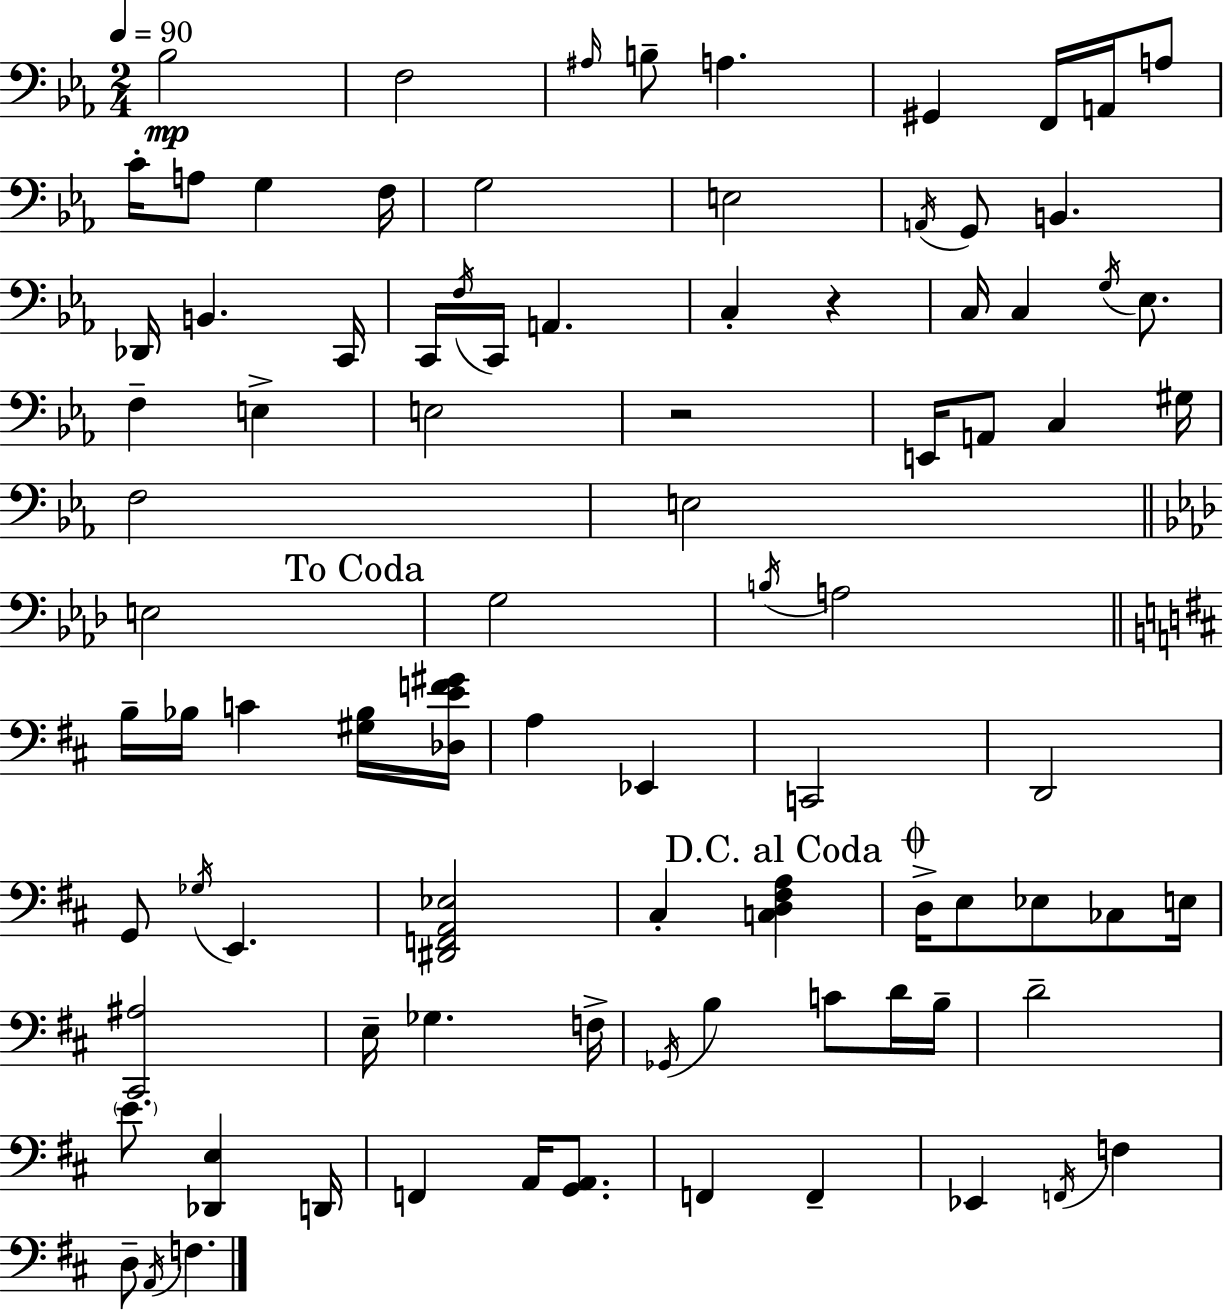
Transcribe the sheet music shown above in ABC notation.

X:1
T:
M:2/4
L:1/8
Q:1/4=90
K:Cm clef=bass
!mp!B,4 | F,4 | {^A,/2} !tenuto!=B, =A,3 | ^G,,2 F,,/2 =A,,/2 =A, |
.C/2 =A, G,2 F,/2 | G,4 | =E,4 | {/=A,,/2} G,, =B,,3 |
_D,,/2 =B,,3 C,,/2 | C,,/2 {/F,/2} C,,/2 =A,,3 | .C,2 z2 | C,/2 C,2 {/G,/2} E,3/2 |
!tenuto!F,2 !accent!=E,2 | =E,4 | z4 | =E,,/2 =A,, C,2 ^G,/2 |
F,4 | =E,4 ||
K:Ab clef=bass
=E,4 "^To Coda"| G,4 | {/=B,/2} =A,4 ||
K:D clef=bass
!tenuto!B,/2 _B,/2 =C2 [^G,_B,]/2 [_D,E=F^G]/2 | A,2 _E,,2 | =C,,4 | D,,4 |
G,, {/_G,/2} E,,3 | [^D,,=F,,A,,_E,]4 | .C,2 [=C,D,F,A,]2 "^D.C. al Coda"| !coda!!accent!D,/2 E, _E, _C, =E,/2 |
[C,,^A,]4 | !tenuto!E,/2 _G,3 !accent!=F,/2 | {/_G,,/2} B,2 =C D/2 !tenuto!B,/2 | !tenuto!D4 |
E3/2 [_D,,E,]2 =D,,/2 | =F,,2 A,,/2 [G,,A,,]3/2 | =F,,2 !tenuto!=F,,2 | _E,,2 {/=F,,/2} =F,2 |
!tenuto!D, {/A,,/2} =F,3 |]